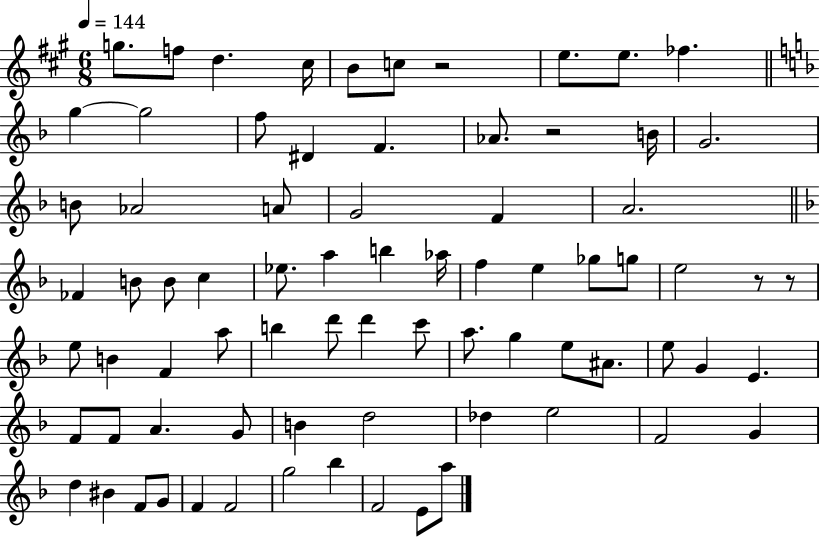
{
  \clef treble
  \numericTimeSignature
  \time 6/8
  \key a \major
  \tempo 4 = 144
  g''8. f''8 d''4. cis''16 | b'8 c''8 r2 | e''8. e''8. fes''4. | \bar "||" \break \key f \major g''4~ g''2 | f''8 dis'4 f'4. | aes'8. r2 b'16 | g'2. | \break b'8 aes'2 a'8 | g'2 f'4 | a'2. | \bar "||" \break \key d \minor fes'4 b'8 b'8 c''4 | ees''8. a''4 b''4 aes''16 | f''4 e''4 ges''8 g''8 | e''2 r8 r8 | \break e''8 b'4 f'4 a''8 | b''4 d'''8 d'''4 c'''8 | a''8. g''4 e''8 ais'8. | e''8 g'4 e'4. | \break f'8 f'8 a'4. g'8 | b'4 d''2 | des''4 e''2 | f'2 g'4 | \break d''4 bis'4 f'8 g'8 | f'4 f'2 | g''2 bes''4 | f'2 e'8 a''8 | \break \bar "|."
}